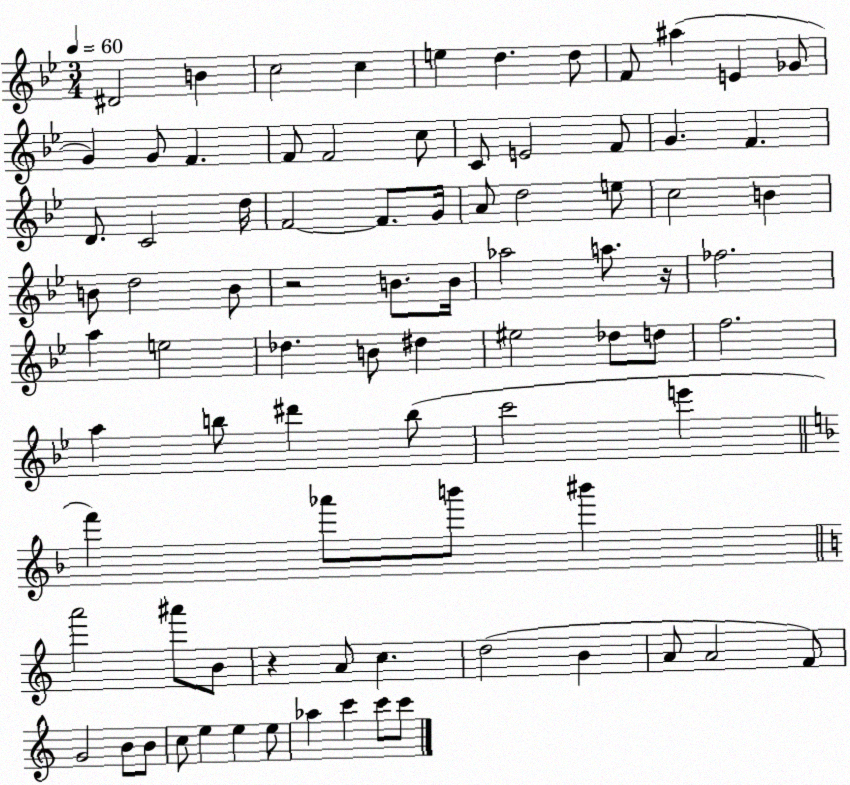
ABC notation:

X:1
T:
M:3/4
L:1/8
Q:1/4=60
K:Bb
^D4 =B2 | c4 c2 | =e2 d3 d | F (^a2 =E2 _G |
G2) G F3 | F F4 c | C =E4 F | G3 F3 |
D3/2 C4 d/2 | F4- F3/2 G/2 | A d4 =e | c4 =B2 |
=B d4 =B | z4 =B3/2 =B/2 | _a4 =a3/2 z/2 | _f6 |
a2 =e4 | _d3 =B ^d2 | ^e4 _d =d | f6 |
a2 =b ^d'2 (=b | c'4 =e'2 ||
K:Dm
f'2) _a' =b' ^b'2 ||
K:C
a'4 ^a' B | z2 A c3 | (d4 B2 | A A4 F) |
G4 B B | c e2 e2 e | _a2 c'2 c' c' |]